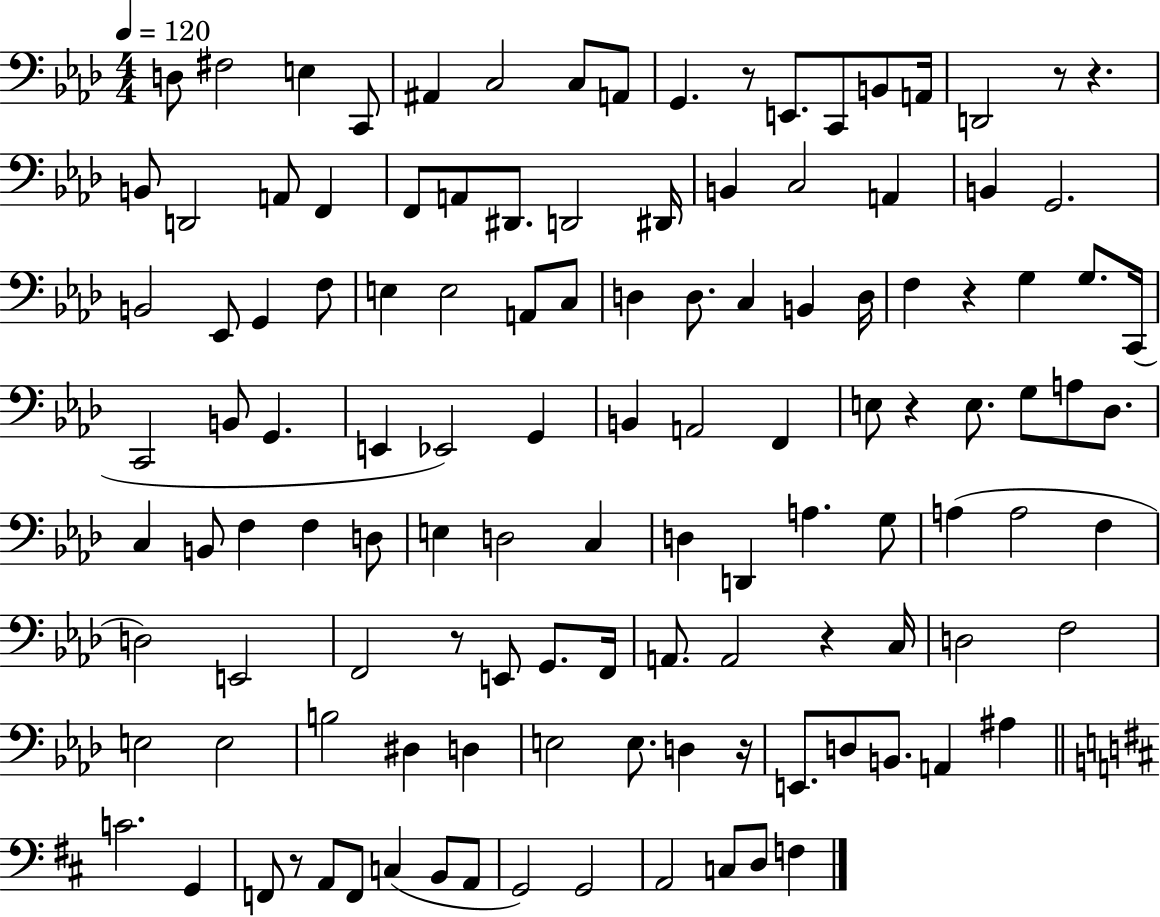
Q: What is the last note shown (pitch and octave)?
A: F3